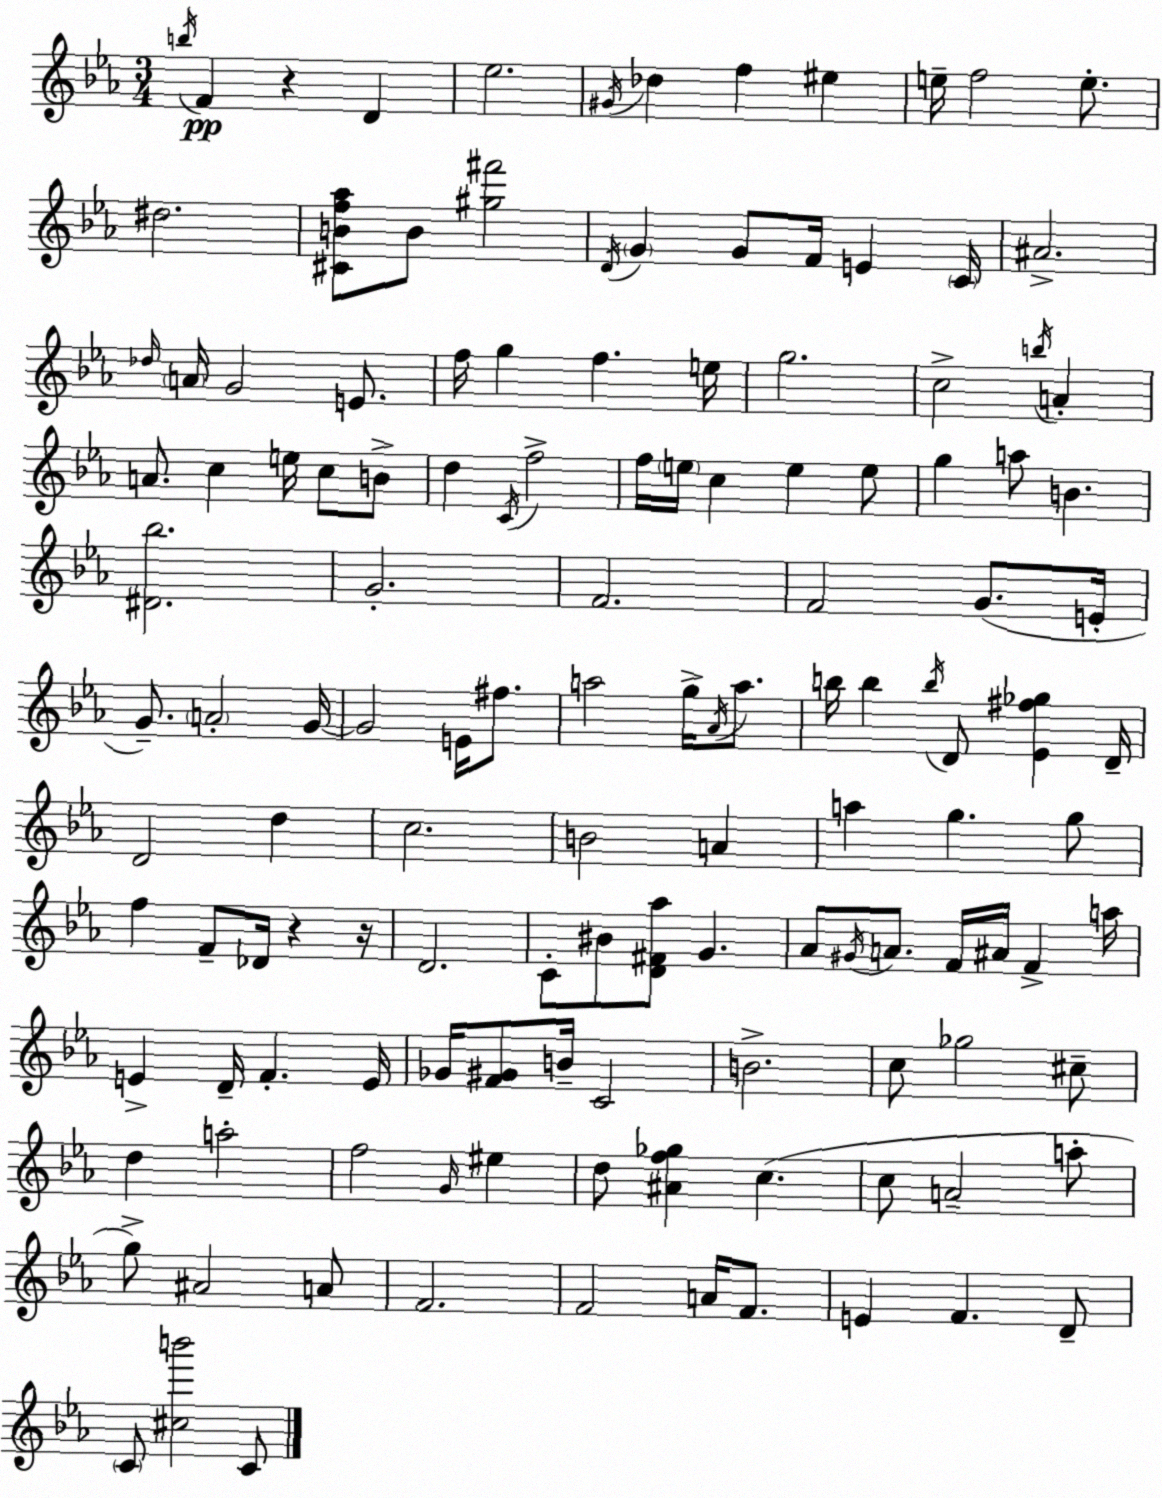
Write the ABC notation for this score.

X:1
T:
M:3/4
L:1/8
K:Cm
{/=b/2} !pp!F2 z2 D2 | e6 | {/^G/2} _d2 f2 ^e2 | !tenuto!=e/2 f4 .=e3/2 |
^d6 | [^C=Bfa] =B [^g^f']4 | {/D/2} G2 G F/2 =E2 C/2 | !accent!^A6 |
{_d/2} =A/2 G4 =E3/2 | f/2 g2 f3 =e/2 | g6 | !accent!c4 {/=b/2} .=A2 |
=A3/2 c2 =e/2 c !accent!=B | d2 {/C/2} !accent!f4 | f/2 =e/2 c2 =e2 =e | g2 =a =B3 |
[^Db]6 | .G6 | F6 | F4 (G3/2 .=E/2 |
!tenuto!G3/2) .=A4 G/2- | G4 =E/2 ^f3/2 | =a4 !accent!g/2 {/_A/2} =a3/2 | =b/2 =b2 {/=b/2} D [E^f_g]2 !tenuto!D/2 |
D4 d2 | c6 | =B4 =A2 | =a2 g3 g |
f2 !tenuto!F _D/2 z2 z/2 | D6 | .C ^B [D^Fa] G3 | A {/^G/2} =A3/2 F/2 ^A/2 !accent!F2 =a/2 |
!accent!=E2 !tenuto!D/2 .F3 =E/2 | _G/2 [F^G] !tenuto!=B/2 C4 | !accent!=B6 | c _g4 !tenuto!^c |
d2 .=a4 | f4 {G/2} ^e2 | d [^Af_g]2 (c3 | c !tenuto!=A4 .=a |
!accent!g) ^A4 =A | F6 | F4 =A/2 F3/2 | =E2 F3 !tenuto!D |
C [^c=b']4 =C |]